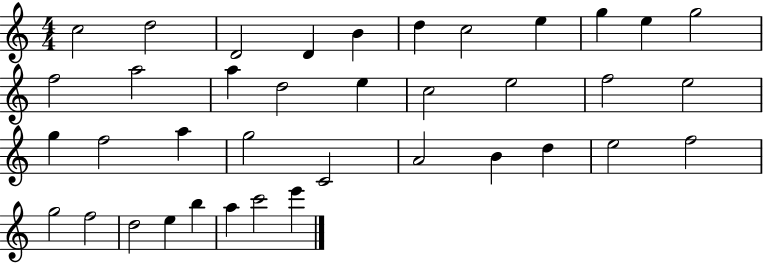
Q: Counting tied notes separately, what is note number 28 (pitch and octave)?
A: D5